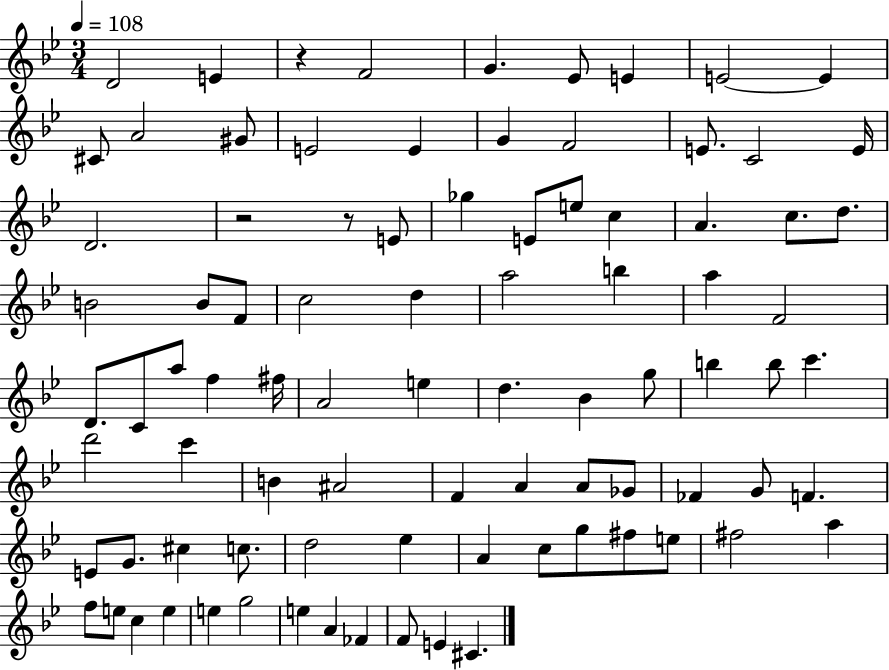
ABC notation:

X:1
T:
M:3/4
L:1/8
Q:1/4=108
K:Bb
D4 =E2 | z2 F4 | G3 E =E2 | =E4- =E2 |
^C A4 ^G | =E4 =E2 | G2 F4 | =E3/2 C4 =E/2 |
D6 | z4 z =E | _g2 =E =e c2 | A3 c3/2 d3/2 |
=B4 =B F | c4 d2 | a4 =b2 | a2 F4 |
D3/2 C a f2 ^f/2 | A4 =e2 | d3 B2 g | =b2 =b c'3 |
d'4 c'2 | =B2 ^A4 | F2 A2 A _G | _F2 G =F3 |
=E G3/2 ^c2 =c3/2 | d4 e2 | A2 c g ^f =e | ^f4 a2 |
f =e c2 =e2 | =e2 g4 | =e2 A2 _F2 | F =E2 ^C3 |]